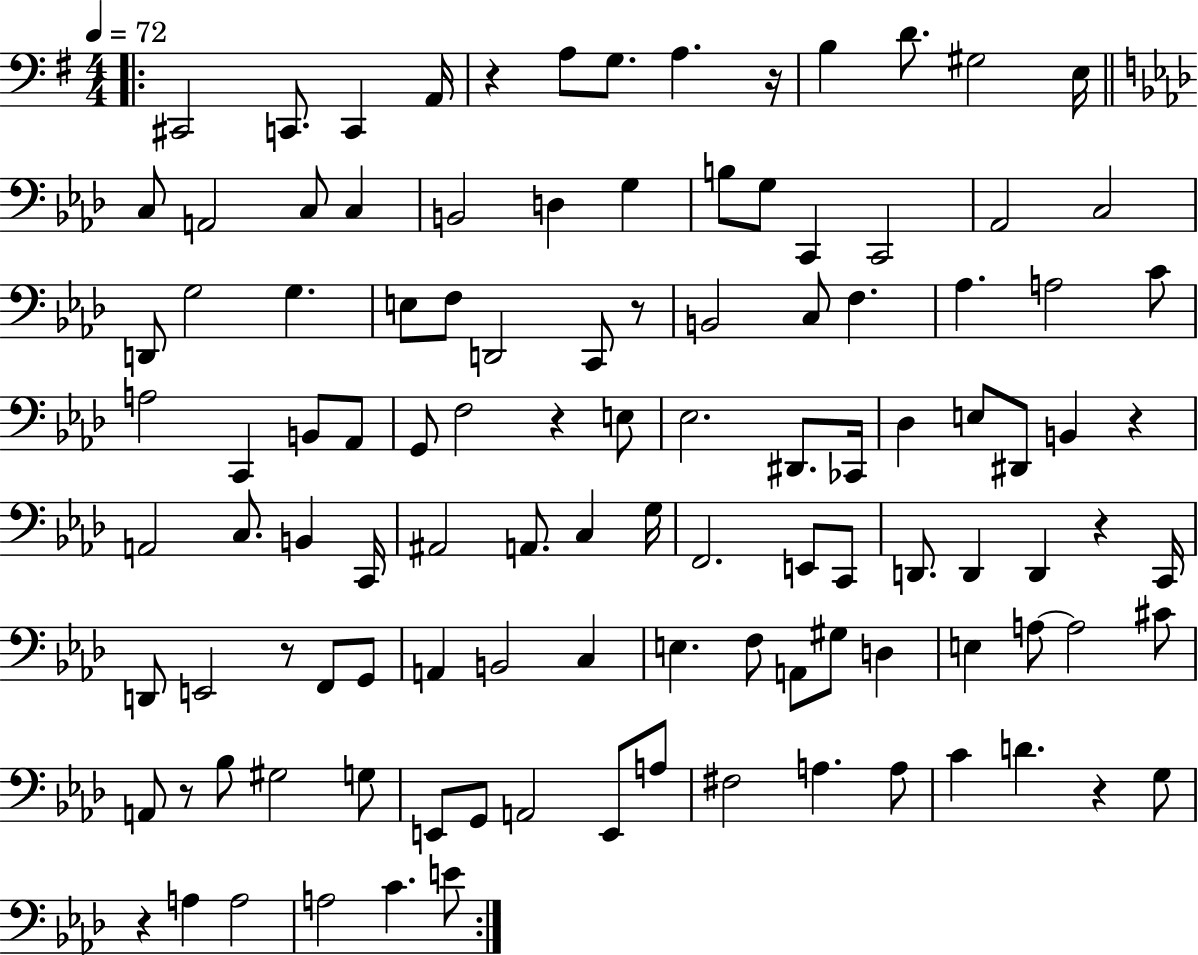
C#2/h C2/e. C2/q A2/s R/q A3/e G3/e. A3/q. R/s B3/q D4/e. G#3/h E3/s C3/e A2/h C3/e C3/q B2/h D3/q G3/q B3/e G3/e C2/q C2/h Ab2/h C3/h D2/e G3/h G3/q. E3/e F3/e D2/h C2/e R/e B2/h C3/e F3/q. Ab3/q. A3/h C4/e A3/h C2/q B2/e Ab2/e G2/e F3/h R/q E3/e Eb3/h. D#2/e. Cb2/s Db3/q E3/e D#2/e B2/q R/q A2/h C3/e. B2/q C2/s A#2/h A2/e. C3/q G3/s F2/h. E2/e C2/e D2/e. D2/q D2/q R/q C2/s D2/e E2/h R/e F2/e G2/e A2/q B2/h C3/q E3/q. F3/e A2/e G#3/e D3/q E3/q A3/e A3/h C#4/e A2/e R/e Bb3/e G#3/h G3/e E2/e G2/e A2/h E2/e A3/e F#3/h A3/q. A3/e C4/q D4/q. R/q G3/e R/q A3/q A3/h A3/h C4/q. E4/e